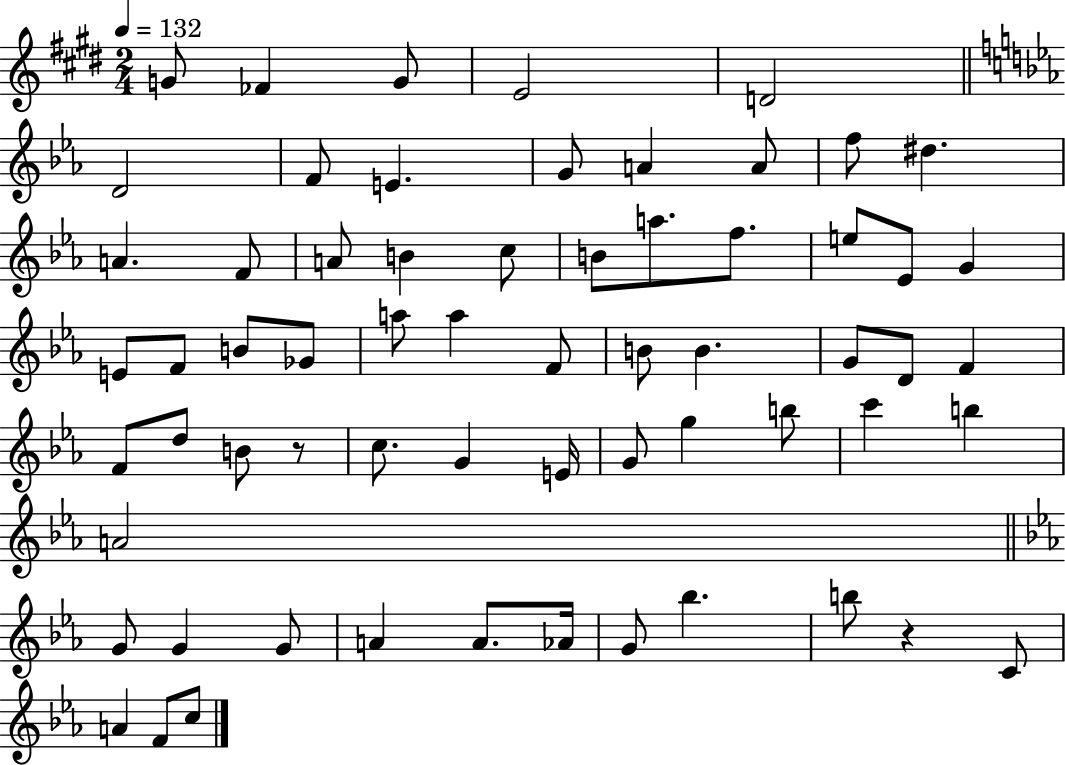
{
  \clef treble
  \numericTimeSignature
  \time 2/4
  \key e \major
  \tempo 4 = 132
  g'8 fes'4 g'8 | e'2 | d'2 | \bar "||" \break \key ees \major d'2 | f'8 e'4. | g'8 a'4 a'8 | f''8 dis''4. | \break a'4. f'8 | a'8 b'4 c''8 | b'8 a''8. f''8. | e''8 ees'8 g'4 | \break e'8 f'8 b'8 ges'8 | a''8 a''4 f'8 | b'8 b'4. | g'8 d'8 f'4 | \break f'8 d''8 b'8 r8 | c''8. g'4 e'16 | g'8 g''4 b''8 | c'''4 b''4 | \break a'2 | \bar "||" \break \key c \minor g'8 g'4 g'8 | a'4 a'8. aes'16 | g'8 bes''4. | b''8 r4 c'8 | \break a'4 f'8 c''8 | \bar "|."
}